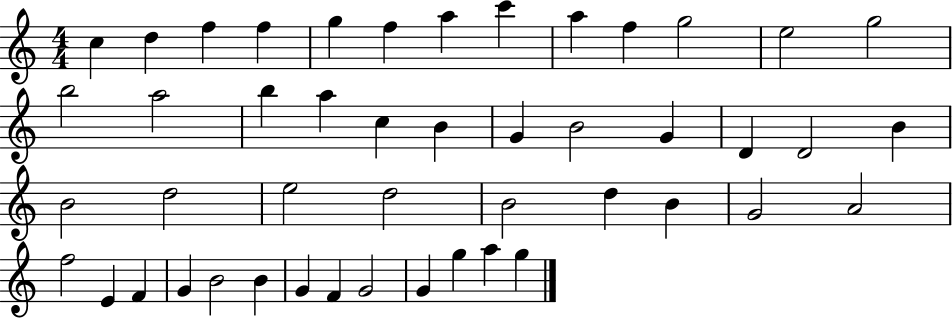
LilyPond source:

{
  \clef treble
  \numericTimeSignature
  \time 4/4
  \key c \major
  c''4 d''4 f''4 f''4 | g''4 f''4 a''4 c'''4 | a''4 f''4 g''2 | e''2 g''2 | \break b''2 a''2 | b''4 a''4 c''4 b'4 | g'4 b'2 g'4 | d'4 d'2 b'4 | \break b'2 d''2 | e''2 d''2 | b'2 d''4 b'4 | g'2 a'2 | \break f''2 e'4 f'4 | g'4 b'2 b'4 | g'4 f'4 g'2 | g'4 g''4 a''4 g''4 | \break \bar "|."
}